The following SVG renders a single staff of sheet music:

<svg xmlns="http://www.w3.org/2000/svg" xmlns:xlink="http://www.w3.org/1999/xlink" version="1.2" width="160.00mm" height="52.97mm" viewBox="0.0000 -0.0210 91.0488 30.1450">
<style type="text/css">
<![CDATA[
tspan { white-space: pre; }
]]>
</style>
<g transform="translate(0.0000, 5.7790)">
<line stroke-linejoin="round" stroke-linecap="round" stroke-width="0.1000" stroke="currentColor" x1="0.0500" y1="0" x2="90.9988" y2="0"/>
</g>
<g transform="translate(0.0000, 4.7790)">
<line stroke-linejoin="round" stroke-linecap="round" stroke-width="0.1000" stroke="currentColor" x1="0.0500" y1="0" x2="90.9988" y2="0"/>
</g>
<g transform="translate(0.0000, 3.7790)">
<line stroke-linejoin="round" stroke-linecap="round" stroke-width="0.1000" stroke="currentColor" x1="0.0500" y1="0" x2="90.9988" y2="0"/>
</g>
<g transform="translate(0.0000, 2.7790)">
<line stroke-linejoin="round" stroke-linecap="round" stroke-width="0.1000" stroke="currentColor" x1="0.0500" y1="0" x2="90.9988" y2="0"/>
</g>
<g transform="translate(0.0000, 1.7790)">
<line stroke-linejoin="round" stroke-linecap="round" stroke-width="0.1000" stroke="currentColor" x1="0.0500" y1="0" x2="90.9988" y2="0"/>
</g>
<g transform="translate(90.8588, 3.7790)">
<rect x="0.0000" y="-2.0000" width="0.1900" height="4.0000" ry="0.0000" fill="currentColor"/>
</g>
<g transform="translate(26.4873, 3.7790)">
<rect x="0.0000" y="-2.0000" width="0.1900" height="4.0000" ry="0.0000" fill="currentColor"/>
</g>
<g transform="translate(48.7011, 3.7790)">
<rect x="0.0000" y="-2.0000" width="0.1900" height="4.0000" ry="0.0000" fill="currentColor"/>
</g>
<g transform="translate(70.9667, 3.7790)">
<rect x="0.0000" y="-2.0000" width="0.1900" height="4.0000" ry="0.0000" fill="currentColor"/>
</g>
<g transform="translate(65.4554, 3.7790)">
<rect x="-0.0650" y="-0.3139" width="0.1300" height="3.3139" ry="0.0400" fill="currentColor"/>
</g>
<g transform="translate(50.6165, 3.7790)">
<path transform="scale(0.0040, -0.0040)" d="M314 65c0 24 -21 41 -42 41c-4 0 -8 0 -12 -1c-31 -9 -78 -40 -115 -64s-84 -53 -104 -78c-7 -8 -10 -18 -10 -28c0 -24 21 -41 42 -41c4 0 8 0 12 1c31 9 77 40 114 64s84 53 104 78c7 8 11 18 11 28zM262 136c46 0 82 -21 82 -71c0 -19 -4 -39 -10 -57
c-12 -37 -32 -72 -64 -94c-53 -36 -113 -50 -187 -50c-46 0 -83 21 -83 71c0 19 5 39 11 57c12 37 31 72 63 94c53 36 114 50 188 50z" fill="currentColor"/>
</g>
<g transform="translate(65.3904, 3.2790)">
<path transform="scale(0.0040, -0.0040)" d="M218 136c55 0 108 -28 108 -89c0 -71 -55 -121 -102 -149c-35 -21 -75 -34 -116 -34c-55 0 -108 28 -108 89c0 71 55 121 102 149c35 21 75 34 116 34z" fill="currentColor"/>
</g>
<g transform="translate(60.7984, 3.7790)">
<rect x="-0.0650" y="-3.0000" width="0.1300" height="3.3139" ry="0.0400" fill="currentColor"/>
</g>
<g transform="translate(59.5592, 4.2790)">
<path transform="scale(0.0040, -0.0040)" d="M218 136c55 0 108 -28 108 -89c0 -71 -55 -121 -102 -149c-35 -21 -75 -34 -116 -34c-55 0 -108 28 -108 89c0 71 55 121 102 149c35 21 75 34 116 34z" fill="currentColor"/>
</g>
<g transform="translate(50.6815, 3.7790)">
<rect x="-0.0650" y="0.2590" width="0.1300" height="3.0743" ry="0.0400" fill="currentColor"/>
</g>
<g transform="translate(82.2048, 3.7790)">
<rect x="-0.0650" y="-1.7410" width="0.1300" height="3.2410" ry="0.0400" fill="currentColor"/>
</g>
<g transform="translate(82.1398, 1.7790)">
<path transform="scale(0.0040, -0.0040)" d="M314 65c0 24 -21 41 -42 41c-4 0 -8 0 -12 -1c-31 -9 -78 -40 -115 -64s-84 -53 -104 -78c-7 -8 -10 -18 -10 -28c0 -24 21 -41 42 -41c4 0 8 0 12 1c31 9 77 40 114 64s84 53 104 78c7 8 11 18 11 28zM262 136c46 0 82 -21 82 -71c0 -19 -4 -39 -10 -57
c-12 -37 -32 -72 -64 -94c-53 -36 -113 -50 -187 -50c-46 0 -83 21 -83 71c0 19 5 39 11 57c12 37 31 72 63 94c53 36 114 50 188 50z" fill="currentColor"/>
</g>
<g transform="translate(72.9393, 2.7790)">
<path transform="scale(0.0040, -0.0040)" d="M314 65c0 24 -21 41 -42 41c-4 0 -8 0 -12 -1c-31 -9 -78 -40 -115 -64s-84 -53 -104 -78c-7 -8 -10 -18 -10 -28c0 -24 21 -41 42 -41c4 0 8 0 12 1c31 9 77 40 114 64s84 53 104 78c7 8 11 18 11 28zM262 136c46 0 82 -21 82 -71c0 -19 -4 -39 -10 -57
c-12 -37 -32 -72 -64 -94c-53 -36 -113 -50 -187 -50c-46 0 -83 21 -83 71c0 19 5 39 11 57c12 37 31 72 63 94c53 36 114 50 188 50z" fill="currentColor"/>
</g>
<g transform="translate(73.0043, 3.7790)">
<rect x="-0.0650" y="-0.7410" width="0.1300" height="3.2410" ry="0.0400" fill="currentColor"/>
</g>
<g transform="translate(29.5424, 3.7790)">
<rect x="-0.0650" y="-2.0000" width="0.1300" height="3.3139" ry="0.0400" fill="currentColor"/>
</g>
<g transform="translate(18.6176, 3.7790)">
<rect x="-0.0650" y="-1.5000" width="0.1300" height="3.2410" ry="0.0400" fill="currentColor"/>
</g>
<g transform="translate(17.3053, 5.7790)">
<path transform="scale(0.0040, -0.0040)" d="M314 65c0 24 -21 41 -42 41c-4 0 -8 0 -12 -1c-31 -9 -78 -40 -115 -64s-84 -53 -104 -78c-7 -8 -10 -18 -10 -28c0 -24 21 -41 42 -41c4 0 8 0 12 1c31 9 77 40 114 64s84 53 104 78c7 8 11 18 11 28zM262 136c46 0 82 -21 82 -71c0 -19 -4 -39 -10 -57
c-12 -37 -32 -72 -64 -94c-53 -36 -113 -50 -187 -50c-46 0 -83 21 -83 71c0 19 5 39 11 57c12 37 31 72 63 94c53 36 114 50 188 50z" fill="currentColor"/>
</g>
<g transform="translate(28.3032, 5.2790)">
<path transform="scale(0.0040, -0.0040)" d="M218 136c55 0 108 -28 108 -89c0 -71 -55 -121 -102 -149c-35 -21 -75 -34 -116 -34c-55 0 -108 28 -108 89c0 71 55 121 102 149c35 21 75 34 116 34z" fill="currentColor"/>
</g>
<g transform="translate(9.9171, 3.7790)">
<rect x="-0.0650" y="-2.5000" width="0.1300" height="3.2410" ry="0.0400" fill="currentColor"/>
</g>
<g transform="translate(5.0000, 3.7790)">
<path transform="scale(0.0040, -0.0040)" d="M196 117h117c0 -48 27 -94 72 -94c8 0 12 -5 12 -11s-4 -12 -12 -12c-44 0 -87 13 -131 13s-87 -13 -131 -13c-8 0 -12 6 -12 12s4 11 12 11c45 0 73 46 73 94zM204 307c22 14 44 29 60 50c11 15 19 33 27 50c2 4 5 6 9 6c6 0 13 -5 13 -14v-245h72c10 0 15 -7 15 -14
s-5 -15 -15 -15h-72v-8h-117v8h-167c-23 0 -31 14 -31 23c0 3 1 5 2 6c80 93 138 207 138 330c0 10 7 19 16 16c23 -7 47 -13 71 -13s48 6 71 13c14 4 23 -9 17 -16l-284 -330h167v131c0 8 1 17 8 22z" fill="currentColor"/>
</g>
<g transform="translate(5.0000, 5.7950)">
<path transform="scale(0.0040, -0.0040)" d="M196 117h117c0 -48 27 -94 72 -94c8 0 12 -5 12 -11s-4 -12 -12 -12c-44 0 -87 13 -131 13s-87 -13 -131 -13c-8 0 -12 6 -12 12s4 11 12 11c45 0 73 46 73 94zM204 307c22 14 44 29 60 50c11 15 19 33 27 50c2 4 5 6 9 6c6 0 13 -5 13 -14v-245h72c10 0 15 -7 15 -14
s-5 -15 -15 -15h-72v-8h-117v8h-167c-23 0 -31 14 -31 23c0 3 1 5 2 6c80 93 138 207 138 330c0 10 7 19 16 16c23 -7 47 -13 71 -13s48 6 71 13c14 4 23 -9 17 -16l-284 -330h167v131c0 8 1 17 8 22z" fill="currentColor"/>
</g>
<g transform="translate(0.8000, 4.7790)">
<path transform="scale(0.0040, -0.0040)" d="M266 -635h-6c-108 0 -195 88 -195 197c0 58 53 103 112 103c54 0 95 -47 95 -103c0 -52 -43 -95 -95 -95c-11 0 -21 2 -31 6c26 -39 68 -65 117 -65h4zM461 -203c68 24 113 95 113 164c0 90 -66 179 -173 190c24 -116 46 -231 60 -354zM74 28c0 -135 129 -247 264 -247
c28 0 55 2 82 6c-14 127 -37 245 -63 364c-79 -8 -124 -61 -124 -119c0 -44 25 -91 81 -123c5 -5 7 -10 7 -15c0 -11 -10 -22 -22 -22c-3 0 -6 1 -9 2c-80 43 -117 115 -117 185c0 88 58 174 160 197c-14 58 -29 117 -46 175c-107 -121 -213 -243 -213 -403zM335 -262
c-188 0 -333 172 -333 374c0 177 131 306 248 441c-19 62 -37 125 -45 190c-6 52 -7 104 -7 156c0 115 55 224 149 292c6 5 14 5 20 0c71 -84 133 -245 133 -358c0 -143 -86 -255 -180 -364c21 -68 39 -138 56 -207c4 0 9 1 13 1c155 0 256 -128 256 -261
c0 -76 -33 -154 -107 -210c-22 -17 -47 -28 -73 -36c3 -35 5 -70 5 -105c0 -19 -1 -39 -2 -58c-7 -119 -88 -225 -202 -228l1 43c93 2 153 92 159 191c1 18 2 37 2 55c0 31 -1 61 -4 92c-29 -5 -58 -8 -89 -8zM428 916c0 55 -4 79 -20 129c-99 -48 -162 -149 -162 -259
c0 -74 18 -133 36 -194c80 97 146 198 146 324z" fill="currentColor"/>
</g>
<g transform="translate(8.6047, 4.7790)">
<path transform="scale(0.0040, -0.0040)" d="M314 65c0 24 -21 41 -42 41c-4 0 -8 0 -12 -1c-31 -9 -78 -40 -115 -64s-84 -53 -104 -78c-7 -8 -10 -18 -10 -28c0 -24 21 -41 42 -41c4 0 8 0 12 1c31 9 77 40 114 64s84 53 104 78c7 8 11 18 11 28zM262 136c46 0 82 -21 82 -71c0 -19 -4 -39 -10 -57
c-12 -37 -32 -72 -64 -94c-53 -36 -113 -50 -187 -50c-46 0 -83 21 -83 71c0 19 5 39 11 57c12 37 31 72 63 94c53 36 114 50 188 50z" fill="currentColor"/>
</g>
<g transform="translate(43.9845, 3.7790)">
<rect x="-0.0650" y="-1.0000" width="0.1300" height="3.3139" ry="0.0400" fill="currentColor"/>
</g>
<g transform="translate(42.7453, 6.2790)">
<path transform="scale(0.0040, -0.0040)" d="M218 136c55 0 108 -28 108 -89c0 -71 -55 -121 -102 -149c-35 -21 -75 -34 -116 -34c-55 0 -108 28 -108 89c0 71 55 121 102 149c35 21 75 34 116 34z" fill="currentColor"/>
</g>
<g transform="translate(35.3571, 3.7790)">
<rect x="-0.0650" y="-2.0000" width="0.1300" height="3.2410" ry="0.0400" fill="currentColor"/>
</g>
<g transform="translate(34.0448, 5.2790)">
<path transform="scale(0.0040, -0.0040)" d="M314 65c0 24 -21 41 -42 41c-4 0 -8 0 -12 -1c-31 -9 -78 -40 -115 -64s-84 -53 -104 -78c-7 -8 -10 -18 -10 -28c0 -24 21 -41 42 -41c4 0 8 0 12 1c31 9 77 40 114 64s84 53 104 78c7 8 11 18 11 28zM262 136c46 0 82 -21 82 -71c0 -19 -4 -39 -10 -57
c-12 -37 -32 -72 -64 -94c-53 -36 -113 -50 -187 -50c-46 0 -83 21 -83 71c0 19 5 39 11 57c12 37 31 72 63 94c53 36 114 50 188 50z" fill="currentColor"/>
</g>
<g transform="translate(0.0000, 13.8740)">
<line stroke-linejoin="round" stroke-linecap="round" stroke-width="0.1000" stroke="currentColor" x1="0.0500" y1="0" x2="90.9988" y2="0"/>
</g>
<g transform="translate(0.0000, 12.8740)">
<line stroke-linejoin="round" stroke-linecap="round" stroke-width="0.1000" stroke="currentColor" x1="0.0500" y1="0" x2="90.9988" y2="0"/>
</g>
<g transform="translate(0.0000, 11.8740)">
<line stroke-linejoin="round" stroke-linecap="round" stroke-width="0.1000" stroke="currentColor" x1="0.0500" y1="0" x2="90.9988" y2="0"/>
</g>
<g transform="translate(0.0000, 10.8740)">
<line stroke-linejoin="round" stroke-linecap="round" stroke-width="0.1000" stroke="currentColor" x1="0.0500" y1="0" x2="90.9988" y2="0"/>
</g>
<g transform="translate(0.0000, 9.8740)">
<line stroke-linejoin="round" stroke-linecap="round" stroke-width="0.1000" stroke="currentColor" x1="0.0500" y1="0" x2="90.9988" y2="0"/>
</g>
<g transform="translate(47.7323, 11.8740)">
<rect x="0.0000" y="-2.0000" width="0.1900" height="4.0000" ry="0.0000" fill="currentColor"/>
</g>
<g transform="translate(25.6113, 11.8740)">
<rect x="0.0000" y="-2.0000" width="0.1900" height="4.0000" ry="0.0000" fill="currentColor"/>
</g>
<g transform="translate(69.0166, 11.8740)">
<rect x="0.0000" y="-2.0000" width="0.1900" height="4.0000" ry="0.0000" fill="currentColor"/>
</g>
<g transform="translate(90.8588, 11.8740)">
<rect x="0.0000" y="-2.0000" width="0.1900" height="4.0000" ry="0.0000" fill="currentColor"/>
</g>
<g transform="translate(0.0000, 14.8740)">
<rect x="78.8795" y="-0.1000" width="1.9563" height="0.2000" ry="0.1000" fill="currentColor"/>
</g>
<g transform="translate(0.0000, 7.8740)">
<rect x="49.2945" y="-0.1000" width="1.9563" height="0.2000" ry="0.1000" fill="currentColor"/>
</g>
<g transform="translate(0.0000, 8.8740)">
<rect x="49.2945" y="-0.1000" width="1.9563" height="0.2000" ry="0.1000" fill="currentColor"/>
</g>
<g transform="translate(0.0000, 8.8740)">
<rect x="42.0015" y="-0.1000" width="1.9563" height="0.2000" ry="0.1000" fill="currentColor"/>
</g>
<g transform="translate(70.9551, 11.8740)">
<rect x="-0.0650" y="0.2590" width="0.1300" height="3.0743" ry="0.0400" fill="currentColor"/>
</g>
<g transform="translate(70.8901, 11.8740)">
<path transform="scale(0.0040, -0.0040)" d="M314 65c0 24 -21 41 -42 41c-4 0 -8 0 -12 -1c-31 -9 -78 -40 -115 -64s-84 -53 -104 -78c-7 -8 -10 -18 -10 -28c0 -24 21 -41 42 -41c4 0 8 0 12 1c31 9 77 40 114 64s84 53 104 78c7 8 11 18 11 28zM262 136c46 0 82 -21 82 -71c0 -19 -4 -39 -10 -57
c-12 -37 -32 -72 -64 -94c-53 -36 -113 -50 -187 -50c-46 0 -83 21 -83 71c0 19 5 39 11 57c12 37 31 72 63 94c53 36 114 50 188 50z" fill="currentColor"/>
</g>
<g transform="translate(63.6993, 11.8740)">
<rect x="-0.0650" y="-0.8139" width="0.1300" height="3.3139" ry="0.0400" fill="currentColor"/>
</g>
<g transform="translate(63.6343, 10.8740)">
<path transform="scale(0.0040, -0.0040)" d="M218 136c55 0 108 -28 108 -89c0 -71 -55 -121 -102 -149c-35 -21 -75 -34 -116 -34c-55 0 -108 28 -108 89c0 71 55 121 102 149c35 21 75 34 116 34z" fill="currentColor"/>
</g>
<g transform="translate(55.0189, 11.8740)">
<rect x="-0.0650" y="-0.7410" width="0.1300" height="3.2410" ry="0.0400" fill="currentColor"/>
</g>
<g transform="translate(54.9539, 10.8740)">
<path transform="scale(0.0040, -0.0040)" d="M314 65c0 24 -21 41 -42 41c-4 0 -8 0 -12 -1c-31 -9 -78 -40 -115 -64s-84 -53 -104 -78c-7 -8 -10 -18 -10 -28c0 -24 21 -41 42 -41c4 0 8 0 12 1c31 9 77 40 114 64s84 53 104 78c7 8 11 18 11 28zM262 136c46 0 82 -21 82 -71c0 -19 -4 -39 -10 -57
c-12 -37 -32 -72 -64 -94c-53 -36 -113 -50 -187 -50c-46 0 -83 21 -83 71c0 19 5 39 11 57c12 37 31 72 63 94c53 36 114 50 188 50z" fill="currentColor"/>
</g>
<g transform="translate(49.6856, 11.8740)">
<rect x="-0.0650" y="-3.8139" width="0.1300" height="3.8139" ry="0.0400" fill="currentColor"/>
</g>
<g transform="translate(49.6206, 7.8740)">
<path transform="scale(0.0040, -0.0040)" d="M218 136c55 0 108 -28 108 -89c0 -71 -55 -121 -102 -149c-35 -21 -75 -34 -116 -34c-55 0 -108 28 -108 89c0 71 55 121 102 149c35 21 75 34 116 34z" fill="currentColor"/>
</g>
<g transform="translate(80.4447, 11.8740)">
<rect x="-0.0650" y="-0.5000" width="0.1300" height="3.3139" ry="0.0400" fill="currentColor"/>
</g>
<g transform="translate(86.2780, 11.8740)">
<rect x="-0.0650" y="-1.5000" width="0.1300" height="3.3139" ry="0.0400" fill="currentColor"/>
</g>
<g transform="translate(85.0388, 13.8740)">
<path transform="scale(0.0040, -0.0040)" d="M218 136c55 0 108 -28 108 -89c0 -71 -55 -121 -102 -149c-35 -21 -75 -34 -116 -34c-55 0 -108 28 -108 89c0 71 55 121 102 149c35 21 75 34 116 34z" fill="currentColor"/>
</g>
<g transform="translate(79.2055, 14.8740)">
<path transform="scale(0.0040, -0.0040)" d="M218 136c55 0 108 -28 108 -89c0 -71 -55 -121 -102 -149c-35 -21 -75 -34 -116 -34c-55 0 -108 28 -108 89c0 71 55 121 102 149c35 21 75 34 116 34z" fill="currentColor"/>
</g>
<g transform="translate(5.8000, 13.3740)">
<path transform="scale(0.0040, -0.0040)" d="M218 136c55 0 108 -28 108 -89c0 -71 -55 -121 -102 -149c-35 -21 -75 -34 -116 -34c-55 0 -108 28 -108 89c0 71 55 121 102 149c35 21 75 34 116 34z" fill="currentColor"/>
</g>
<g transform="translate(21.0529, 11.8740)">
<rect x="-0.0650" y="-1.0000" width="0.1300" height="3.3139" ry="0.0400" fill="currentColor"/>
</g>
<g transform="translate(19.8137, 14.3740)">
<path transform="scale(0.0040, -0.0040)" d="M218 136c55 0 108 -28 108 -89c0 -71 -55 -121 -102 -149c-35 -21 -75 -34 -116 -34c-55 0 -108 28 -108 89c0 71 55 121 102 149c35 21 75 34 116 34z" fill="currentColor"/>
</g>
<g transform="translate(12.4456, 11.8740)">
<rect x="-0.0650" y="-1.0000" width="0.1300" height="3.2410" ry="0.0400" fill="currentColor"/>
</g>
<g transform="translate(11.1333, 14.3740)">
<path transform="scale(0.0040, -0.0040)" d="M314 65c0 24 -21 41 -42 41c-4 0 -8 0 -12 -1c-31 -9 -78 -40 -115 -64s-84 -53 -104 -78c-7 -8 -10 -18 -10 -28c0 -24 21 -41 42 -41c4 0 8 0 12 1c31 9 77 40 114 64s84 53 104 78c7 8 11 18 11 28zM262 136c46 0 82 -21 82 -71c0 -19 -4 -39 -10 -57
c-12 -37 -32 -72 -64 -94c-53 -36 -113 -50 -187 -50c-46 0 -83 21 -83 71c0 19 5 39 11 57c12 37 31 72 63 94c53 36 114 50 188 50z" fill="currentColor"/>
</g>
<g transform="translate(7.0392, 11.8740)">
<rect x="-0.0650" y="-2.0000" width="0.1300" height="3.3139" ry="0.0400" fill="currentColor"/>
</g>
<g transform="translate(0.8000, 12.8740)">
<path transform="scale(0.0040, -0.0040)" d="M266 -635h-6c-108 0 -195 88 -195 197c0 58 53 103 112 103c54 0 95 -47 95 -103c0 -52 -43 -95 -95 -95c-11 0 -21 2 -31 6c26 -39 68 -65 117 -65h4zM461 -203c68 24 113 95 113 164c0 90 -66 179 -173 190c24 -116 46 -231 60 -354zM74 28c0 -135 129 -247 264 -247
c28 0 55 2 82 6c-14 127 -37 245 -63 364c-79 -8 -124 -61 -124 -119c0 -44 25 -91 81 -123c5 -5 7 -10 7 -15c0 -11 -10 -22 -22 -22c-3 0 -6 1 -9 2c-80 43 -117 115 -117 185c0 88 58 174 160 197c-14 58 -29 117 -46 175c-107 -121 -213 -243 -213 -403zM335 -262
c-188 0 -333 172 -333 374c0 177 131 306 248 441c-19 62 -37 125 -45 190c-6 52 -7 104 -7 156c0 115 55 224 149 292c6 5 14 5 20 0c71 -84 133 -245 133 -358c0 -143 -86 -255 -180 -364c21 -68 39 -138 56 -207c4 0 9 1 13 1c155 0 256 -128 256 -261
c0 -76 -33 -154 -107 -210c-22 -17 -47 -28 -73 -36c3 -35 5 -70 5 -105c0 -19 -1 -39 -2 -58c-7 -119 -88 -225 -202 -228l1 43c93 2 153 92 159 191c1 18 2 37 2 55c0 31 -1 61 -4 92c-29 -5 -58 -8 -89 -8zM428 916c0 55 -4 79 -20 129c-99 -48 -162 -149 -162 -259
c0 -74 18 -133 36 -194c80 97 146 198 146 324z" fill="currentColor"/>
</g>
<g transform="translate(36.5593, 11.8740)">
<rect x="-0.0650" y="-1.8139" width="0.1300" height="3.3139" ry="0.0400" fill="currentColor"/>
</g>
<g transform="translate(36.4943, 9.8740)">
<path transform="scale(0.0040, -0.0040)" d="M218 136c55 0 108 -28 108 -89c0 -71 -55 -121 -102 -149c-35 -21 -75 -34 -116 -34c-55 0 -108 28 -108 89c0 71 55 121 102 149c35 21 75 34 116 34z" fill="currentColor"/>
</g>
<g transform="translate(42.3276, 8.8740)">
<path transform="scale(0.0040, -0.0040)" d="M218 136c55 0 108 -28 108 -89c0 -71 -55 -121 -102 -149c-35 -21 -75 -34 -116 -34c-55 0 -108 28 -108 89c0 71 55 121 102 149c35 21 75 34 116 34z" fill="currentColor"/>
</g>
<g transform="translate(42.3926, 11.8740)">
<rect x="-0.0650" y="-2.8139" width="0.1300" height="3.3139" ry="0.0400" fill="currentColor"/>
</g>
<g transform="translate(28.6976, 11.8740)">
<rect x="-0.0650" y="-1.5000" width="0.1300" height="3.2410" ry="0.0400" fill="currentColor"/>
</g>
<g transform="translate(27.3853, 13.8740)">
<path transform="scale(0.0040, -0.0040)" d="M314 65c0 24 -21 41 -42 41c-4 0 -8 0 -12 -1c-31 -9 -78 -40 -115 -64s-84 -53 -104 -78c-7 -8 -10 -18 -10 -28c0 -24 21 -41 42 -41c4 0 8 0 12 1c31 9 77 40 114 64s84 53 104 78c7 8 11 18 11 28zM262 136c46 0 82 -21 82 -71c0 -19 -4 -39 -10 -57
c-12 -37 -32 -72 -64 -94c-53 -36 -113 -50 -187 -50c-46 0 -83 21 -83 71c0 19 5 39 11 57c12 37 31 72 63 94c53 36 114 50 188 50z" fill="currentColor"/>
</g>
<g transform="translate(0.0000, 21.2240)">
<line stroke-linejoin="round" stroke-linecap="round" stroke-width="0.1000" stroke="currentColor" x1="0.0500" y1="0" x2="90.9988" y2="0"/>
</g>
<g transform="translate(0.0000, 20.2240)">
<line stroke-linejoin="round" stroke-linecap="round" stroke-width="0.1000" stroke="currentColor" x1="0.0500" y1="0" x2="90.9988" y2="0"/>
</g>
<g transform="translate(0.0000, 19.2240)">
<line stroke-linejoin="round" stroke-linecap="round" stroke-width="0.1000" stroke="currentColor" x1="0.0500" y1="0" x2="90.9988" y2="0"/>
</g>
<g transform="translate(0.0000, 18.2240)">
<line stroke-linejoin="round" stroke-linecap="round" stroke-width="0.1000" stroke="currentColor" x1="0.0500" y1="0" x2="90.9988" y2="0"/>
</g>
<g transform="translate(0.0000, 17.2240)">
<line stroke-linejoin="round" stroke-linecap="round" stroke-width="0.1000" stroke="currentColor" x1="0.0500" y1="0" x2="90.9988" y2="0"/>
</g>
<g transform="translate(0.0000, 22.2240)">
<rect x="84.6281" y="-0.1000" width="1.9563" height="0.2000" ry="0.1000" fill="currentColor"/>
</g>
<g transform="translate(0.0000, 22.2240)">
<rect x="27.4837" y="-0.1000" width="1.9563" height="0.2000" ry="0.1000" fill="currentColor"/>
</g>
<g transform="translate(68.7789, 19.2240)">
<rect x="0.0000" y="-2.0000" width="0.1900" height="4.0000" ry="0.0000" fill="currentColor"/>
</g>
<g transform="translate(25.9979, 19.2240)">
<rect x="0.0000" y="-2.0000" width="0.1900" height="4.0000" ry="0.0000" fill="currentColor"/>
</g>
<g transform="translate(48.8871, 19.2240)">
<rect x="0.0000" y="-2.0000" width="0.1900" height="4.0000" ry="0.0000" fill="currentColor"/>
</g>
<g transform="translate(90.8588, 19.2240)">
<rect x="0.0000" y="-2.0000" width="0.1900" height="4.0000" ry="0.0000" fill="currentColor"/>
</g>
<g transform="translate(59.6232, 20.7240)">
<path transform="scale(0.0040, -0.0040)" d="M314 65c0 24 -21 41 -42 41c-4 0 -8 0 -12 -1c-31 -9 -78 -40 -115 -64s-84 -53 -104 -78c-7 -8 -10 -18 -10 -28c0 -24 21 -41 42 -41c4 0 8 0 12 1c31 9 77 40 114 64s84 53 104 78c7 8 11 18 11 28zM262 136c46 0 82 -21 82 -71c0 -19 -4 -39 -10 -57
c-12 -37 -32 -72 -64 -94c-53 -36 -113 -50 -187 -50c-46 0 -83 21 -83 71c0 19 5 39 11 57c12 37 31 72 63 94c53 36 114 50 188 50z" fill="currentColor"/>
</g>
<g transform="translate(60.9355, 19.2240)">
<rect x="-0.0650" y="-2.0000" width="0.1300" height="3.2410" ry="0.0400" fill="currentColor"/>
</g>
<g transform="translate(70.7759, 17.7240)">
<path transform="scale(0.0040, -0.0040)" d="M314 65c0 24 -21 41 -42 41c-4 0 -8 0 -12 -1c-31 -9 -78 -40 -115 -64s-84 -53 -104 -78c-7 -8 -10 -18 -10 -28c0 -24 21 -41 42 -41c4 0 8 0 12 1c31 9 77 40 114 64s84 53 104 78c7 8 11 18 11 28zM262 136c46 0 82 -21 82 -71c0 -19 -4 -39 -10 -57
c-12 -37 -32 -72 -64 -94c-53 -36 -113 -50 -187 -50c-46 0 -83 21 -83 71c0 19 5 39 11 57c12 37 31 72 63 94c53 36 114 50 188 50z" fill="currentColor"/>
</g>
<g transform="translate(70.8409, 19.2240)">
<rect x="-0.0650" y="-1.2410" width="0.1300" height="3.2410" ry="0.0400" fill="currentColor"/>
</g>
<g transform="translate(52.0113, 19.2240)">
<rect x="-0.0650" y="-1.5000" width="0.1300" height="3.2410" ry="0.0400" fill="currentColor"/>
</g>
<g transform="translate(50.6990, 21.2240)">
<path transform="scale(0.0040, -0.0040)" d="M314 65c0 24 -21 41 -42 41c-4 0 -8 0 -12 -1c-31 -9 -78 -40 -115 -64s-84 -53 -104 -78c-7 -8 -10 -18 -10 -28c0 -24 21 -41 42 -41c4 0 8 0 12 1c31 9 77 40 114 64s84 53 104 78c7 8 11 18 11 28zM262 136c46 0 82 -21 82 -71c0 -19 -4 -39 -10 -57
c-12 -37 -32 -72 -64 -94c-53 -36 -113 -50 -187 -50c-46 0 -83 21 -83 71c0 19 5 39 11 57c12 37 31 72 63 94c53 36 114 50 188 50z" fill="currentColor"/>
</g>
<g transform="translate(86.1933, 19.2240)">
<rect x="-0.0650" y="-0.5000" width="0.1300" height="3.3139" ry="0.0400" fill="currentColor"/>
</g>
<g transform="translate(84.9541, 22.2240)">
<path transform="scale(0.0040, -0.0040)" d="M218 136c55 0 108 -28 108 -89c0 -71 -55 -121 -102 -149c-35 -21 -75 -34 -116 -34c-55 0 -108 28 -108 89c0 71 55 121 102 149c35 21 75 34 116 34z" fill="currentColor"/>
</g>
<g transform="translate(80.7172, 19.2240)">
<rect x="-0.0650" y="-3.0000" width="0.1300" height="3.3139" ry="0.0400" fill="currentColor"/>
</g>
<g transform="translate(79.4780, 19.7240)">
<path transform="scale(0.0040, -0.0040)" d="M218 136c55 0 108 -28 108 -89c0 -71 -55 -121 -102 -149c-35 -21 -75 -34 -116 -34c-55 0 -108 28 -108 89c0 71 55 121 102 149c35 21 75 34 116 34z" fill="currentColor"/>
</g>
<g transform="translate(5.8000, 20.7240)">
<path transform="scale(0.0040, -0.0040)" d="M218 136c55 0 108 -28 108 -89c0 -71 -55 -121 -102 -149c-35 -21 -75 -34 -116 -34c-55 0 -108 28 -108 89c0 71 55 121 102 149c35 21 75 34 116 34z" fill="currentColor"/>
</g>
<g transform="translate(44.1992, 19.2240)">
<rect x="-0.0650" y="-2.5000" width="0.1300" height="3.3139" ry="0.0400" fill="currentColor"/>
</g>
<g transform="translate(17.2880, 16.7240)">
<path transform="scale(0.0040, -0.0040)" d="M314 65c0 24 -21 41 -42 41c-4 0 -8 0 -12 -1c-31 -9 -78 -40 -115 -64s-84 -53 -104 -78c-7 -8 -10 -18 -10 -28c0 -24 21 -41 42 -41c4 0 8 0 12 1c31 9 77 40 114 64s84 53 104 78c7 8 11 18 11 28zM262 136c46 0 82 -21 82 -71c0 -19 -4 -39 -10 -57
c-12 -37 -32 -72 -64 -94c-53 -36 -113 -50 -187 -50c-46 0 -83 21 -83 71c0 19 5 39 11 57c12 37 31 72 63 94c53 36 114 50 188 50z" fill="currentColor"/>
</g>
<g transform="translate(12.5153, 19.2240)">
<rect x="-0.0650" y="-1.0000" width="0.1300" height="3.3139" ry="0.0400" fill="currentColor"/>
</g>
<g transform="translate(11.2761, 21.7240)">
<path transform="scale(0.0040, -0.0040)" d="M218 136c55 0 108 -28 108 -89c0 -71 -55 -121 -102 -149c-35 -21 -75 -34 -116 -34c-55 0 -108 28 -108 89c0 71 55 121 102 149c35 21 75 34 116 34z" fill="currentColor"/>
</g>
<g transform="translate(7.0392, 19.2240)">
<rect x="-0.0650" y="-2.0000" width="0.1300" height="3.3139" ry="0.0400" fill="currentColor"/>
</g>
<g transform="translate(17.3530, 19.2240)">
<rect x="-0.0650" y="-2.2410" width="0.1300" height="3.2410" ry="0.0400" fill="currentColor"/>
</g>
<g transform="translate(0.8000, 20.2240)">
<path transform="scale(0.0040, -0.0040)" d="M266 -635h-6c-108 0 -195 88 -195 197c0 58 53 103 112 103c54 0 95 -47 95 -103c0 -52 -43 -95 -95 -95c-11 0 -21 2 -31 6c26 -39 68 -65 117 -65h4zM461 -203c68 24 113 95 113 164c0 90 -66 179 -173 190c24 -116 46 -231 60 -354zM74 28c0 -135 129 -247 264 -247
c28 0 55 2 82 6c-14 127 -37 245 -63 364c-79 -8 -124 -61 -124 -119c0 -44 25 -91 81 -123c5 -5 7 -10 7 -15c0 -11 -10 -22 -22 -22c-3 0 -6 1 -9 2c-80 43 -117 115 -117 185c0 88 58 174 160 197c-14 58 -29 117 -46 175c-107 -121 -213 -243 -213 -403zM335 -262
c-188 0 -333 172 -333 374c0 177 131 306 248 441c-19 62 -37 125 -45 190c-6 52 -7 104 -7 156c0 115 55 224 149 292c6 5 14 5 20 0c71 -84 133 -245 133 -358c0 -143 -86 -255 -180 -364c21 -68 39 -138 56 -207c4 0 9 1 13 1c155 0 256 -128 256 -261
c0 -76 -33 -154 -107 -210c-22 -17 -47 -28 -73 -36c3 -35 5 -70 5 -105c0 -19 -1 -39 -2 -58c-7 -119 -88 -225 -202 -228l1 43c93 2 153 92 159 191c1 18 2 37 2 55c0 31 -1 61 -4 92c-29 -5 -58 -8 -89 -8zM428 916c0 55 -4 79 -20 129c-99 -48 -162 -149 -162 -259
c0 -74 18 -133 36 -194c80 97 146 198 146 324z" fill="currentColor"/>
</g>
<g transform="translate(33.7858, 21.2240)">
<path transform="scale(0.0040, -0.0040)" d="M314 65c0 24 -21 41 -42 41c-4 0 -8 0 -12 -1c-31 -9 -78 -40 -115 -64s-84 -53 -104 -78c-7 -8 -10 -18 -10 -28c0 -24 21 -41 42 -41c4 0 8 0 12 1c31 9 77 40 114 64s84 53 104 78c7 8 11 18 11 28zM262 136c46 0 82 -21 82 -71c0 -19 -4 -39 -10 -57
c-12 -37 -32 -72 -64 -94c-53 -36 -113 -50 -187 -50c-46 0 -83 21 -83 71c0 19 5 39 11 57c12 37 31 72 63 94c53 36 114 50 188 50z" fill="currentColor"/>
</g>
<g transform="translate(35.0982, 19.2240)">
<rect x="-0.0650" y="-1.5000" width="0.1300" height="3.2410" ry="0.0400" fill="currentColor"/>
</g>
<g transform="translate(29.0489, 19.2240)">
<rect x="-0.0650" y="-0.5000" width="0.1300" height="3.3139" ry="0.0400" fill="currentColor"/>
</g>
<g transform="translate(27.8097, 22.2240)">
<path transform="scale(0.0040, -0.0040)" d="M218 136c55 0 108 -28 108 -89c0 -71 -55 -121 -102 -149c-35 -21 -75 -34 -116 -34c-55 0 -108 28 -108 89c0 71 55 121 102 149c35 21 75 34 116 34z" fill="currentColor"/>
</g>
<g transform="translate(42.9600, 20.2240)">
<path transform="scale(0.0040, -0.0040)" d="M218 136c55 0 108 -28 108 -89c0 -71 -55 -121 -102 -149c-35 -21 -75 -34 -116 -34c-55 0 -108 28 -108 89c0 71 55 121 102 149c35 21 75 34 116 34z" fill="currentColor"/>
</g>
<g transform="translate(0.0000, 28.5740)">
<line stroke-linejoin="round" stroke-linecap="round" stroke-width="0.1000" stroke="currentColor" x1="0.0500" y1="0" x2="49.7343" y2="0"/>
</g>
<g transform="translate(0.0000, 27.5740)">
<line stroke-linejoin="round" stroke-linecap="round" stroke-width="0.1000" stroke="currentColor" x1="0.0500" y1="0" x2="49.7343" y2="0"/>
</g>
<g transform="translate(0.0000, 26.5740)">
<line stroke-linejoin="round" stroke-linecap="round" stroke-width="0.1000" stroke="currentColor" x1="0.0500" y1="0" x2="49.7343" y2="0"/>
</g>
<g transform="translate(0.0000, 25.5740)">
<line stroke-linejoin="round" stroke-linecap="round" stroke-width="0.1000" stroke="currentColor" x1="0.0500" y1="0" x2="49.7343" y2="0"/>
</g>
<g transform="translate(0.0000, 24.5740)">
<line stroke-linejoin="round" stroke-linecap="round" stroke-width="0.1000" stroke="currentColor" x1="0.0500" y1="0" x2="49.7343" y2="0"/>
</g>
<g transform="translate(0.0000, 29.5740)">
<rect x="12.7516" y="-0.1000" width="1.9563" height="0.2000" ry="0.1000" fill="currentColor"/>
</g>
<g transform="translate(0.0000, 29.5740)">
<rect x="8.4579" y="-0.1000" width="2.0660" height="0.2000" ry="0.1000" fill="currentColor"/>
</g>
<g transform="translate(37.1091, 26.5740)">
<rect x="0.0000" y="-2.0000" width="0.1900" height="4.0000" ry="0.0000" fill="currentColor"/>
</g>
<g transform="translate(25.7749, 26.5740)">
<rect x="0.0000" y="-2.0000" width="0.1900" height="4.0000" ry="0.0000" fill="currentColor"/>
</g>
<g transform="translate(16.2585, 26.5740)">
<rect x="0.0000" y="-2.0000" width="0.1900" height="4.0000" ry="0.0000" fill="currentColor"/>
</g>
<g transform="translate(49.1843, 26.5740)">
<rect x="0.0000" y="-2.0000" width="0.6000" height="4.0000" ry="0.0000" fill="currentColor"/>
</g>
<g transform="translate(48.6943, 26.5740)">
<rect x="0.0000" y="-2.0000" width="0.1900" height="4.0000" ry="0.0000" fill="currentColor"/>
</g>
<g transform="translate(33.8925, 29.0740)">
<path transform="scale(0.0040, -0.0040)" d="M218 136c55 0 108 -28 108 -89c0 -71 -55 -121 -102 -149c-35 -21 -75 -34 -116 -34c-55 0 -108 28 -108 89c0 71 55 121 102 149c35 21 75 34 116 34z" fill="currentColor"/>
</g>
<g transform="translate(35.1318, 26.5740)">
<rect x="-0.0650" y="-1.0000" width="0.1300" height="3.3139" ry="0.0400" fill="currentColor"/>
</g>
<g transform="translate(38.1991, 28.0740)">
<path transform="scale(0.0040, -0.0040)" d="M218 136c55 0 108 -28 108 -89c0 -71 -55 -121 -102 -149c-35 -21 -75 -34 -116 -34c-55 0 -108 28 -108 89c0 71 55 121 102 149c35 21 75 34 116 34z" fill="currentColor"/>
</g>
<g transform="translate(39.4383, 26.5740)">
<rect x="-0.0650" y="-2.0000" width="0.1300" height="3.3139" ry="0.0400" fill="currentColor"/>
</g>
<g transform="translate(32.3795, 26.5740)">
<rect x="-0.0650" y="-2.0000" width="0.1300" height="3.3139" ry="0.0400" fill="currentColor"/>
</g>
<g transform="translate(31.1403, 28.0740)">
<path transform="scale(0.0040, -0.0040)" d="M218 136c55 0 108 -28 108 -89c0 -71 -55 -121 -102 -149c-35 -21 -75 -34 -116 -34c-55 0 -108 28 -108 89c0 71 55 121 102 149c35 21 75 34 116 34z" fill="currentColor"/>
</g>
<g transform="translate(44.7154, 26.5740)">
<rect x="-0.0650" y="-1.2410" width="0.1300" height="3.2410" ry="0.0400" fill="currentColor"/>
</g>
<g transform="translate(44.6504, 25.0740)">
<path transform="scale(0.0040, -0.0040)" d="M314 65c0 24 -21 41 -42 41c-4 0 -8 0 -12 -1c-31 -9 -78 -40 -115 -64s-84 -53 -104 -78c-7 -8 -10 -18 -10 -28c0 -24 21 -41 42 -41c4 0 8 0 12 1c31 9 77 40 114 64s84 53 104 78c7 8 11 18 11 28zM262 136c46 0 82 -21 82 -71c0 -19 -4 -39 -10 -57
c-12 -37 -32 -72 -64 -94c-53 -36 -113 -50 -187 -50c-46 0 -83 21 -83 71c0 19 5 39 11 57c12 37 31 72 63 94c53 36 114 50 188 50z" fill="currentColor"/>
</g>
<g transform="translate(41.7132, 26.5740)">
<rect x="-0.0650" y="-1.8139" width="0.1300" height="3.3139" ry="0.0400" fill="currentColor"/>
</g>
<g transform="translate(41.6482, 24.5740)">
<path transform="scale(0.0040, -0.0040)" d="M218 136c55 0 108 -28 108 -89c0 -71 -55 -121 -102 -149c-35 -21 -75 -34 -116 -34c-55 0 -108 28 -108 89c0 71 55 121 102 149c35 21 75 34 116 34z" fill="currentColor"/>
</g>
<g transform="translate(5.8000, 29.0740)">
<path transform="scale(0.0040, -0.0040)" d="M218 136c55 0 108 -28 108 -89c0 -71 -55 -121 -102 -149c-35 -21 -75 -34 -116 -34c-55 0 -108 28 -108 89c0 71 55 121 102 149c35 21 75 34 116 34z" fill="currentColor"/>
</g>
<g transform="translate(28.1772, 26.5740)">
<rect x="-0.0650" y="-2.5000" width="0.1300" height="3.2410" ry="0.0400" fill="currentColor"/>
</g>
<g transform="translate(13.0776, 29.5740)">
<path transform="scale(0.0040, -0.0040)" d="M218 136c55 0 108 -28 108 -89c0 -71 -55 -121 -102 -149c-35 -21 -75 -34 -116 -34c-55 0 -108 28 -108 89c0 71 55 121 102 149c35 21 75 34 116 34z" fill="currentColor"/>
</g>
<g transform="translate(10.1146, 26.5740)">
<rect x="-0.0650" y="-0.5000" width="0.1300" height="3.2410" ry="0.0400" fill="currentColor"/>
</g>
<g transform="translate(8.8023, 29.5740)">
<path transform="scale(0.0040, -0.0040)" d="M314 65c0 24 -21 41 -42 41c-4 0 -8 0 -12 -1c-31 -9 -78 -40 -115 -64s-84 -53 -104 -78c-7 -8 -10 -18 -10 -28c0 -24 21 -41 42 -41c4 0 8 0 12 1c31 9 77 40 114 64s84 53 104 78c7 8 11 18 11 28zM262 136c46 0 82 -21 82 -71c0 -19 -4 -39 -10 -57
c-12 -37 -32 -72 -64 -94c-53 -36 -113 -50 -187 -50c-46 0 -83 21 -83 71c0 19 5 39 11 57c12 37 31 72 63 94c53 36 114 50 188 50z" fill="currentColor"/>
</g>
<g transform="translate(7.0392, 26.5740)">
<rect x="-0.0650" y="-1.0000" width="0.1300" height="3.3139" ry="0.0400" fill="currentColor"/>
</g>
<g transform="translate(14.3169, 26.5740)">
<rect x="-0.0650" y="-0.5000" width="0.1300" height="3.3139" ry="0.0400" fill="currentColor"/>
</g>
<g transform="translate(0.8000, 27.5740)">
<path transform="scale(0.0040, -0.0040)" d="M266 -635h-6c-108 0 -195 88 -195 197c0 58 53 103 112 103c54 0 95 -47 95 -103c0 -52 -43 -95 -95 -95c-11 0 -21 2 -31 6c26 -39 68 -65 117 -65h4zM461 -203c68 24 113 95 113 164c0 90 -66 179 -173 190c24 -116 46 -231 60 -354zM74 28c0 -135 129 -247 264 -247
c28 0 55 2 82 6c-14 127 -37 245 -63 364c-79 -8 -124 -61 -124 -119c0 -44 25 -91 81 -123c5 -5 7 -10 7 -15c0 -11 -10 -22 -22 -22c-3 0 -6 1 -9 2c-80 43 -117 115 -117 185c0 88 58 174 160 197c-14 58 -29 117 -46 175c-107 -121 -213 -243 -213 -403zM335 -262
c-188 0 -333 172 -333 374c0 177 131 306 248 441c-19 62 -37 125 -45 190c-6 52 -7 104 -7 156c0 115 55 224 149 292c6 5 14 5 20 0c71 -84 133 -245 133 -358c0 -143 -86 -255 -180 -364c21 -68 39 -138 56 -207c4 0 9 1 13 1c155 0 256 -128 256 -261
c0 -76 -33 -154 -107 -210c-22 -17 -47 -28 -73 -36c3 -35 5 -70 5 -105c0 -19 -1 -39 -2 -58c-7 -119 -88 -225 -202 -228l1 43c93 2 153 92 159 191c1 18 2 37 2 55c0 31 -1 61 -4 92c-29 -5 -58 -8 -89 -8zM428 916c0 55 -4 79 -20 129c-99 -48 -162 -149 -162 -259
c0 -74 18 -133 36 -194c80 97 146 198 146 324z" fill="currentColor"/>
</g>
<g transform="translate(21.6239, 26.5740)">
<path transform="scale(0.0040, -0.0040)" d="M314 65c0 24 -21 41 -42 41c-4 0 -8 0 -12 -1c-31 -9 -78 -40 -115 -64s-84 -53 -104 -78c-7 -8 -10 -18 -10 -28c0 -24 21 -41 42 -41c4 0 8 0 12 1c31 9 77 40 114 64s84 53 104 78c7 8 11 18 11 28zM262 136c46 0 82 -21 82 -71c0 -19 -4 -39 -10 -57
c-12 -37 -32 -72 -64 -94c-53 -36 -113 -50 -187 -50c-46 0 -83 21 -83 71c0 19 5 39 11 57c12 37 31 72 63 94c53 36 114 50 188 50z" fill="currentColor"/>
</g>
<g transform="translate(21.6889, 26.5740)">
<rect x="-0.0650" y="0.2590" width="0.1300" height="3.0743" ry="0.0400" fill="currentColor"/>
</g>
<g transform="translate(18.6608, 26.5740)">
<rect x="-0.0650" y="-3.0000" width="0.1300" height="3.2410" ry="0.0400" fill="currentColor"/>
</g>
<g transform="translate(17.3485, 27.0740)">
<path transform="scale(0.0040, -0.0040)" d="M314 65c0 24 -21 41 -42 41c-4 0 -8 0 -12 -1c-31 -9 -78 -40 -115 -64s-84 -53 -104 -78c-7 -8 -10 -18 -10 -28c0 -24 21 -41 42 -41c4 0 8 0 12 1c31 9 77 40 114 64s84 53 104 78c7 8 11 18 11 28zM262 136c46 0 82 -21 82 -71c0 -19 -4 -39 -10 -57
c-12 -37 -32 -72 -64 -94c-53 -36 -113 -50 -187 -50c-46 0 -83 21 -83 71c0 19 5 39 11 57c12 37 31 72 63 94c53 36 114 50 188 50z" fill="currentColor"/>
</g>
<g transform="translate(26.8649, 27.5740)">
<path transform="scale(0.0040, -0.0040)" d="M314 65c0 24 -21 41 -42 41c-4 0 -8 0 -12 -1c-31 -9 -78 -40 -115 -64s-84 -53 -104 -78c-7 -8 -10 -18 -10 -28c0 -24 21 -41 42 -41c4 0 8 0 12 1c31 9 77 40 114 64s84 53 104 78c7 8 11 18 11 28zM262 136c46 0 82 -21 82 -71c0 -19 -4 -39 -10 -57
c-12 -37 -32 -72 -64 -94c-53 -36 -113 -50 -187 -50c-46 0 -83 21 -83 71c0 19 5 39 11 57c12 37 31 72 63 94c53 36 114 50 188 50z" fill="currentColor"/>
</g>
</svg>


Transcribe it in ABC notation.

X:1
T:
M:4/4
L:1/8
K:C
G4 E4 | F2 F4 D2 | B4 A2 c2 | d4 f4 |
F2 D4 D2 | E4 f2 a2 | c'2 d4 d2 | B4 C2 E2 |
F2 D2 g4 | C2 E4 G2 | E4 F4 | e4 A2 C2 |
D2 C4 C2 | A4 B4 | G4 F2 D2 | F2 f2 e4 |]